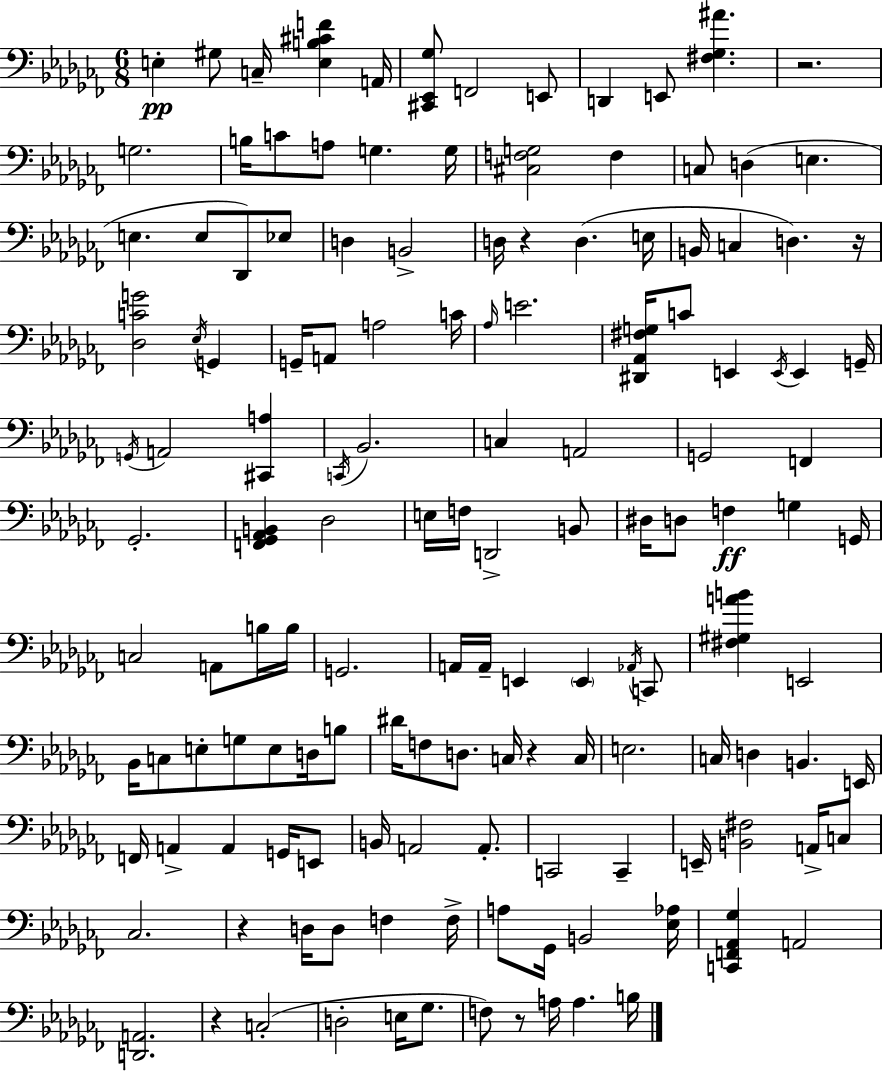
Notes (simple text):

E3/q G#3/e C3/s [E3,B3,C#4,F4]/q A2/s [C#2,Eb2,Gb3]/e F2/h E2/e D2/q E2/e [F#3,Gb3,A#4]/q. R/h. G3/h. B3/s C4/e A3/e G3/q. G3/s [C#3,F3,G3]/h F3/q C3/e D3/q E3/q. E3/q. E3/e Db2/e Eb3/e D3/q B2/h D3/s R/q D3/q. E3/s B2/s C3/q D3/q. R/s [Db3,C4,G4]/h {Eb3/s} G2/q G2/s A2/e A3/h C4/s {Ab3/s} E4/h. [D#2,Ab2,F#3,G3]/s C4/e E2/q {E2/s} E2/q G2/s {G2/s} A2/h [C#2,A3]/q {C2/s} Bb2/h. C3/q A2/h G2/h F2/q Gb2/h. [F2,Gb2,Ab2,B2]/q Db3/h E3/s F3/s D2/h B2/e D#3/s D3/e F3/q G3/q G2/s C3/h A2/e B3/s B3/s G2/h. A2/s A2/s E2/q E2/q {Ab2/s} C2/e [F#3,G#3,A4,B4]/q E2/h Bb2/s C3/e E3/e G3/e E3/e D3/s B3/e D#4/s F3/e D3/e. C3/s R/q C3/s E3/h. C3/s D3/q B2/q. E2/s F2/s A2/q A2/q G2/s E2/e B2/s A2/h A2/e. C2/h C2/q E2/s [B2,F#3]/h A2/s C3/e Cb3/h. R/q D3/s D3/e F3/q F3/s A3/e Gb2/s B2/h [Eb3,Ab3]/s [C2,F2,Ab2,Gb3]/q A2/h [D2,A2]/h. R/q C3/h D3/h E3/s Gb3/e. F3/e R/e A3/s A3/q. B3/s